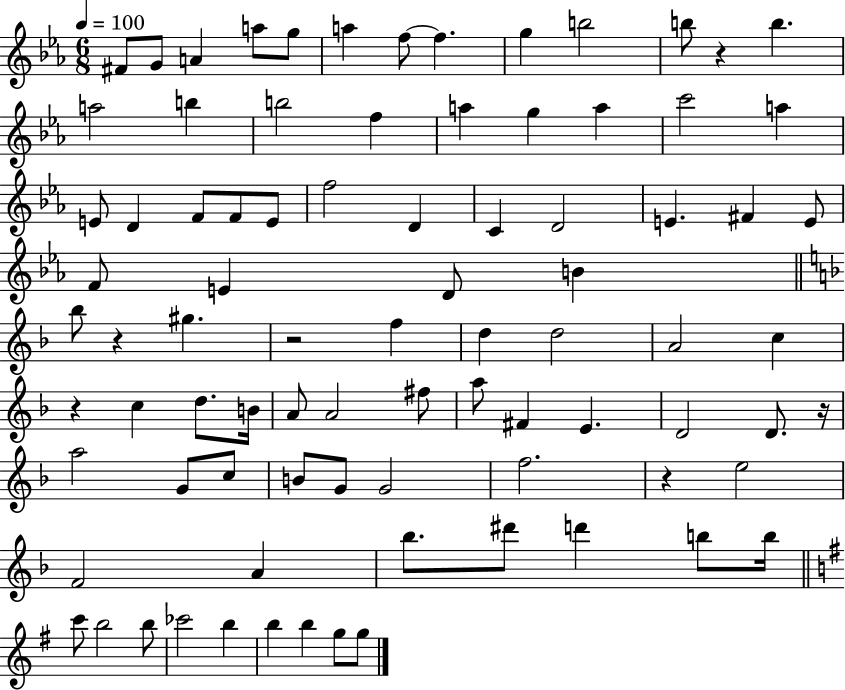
F#4/e G4/e A4/q A5/e G5/e A5/q F5/e F5/q. G5/q B5/h B5/e R/q B5/q. A5/h B5/q B5/h F5/q A5/q G5/q A5/q C6/h A5/q E4/e D4/q F4/e F4/e E4/e F5/h D4/q C4/q D4/h E4/q. F#4/q E4/e F4/e E4/q D4/e B4/q Bb5/e R/q G#5/q. R/h F5/q D5/q D5/h A4/h C5/q R/q C5/q D5/e. B4/s A4/e A4/h F#5/e A5/e F#4/q E4/q. D4/h D4/e. R/s A5/h G4/e C5/e B4/e G4/e G4/h F5/h. R/q E5/h F4/h A4/q Bb5/e. D#6/e D6/q B5/e B5/s C6/e B5/h B5/e Cb6/h B5/q B5/q B5/q G5/e G5/e